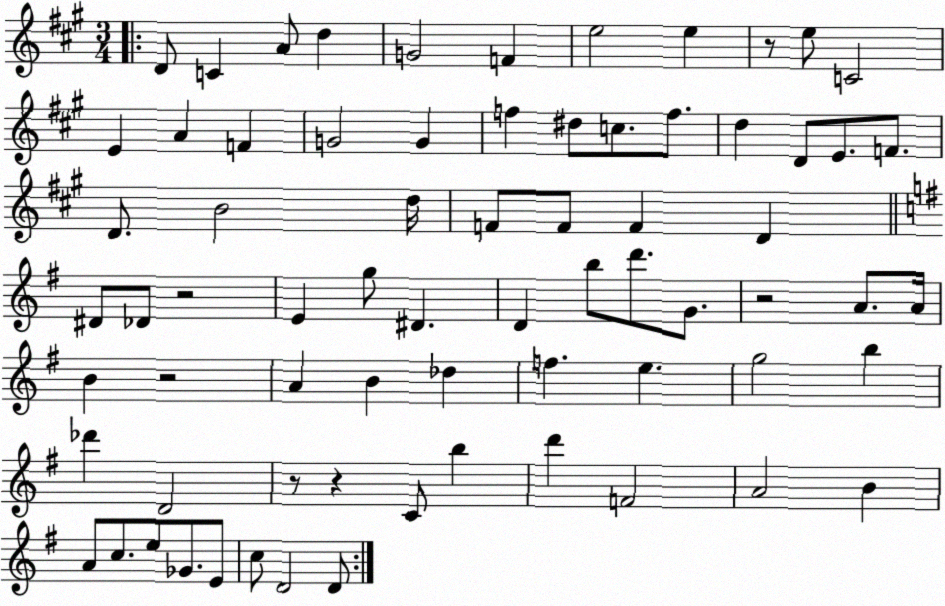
X:1
T:
M:3/4
L:1/8
K:A
|: D =C2 A d2 | =G4 =F2 | e4 e2 | z e =C4 |
E2 A2 =F2 | =G4 =G2 | =f2 ^d =c3/2 =f3/2 | d2 D E3/2 =F3/2 |
D3/2 B4 d/2 | =F =F =F2 D2 ||
K:Em
^D _D z4 | E2 g ^D3 | D2 b d'3/2 G3/2 | z4 A3/2 A/2 |
B2 z4 | A2 B2 _d2 | =f3 e3 | g4 b2 |
_d'2 =D4 | z z2 C b2 | d'2 =F4 | A4 B2 |
A c3/2 e _G3/2 E | c D4 D :|